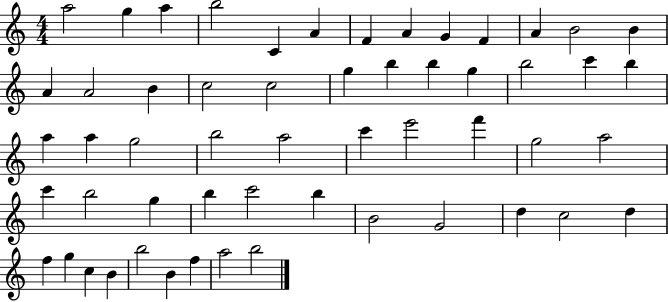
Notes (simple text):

A5/h G5/q A5/q B5/h C4/q A4/q F4/q A4/q G4/q F4/q A4/q B4/h B4/q A4/q A4/h B4/q C5/h C5/h G5/q B5/q B5/q G5/q B5/h C6/q B5/q A5/q A5/q G5/h B5/h A5/h C6/q E6/h F6/q G5/h A5/h C6/q B5/h G5/q B5/q C6/h B5/q B4/h G4/h D5/q C5/h D5/q F5/q G5/q C5/q B4/q B5/h B4/q F5/q A5/h B5/h